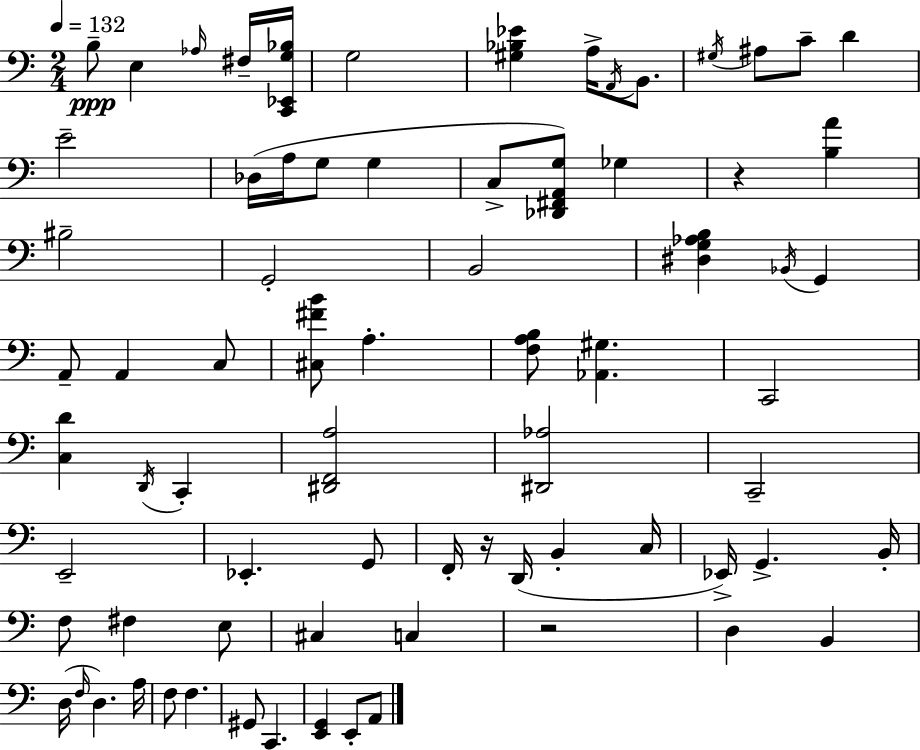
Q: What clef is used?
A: bass